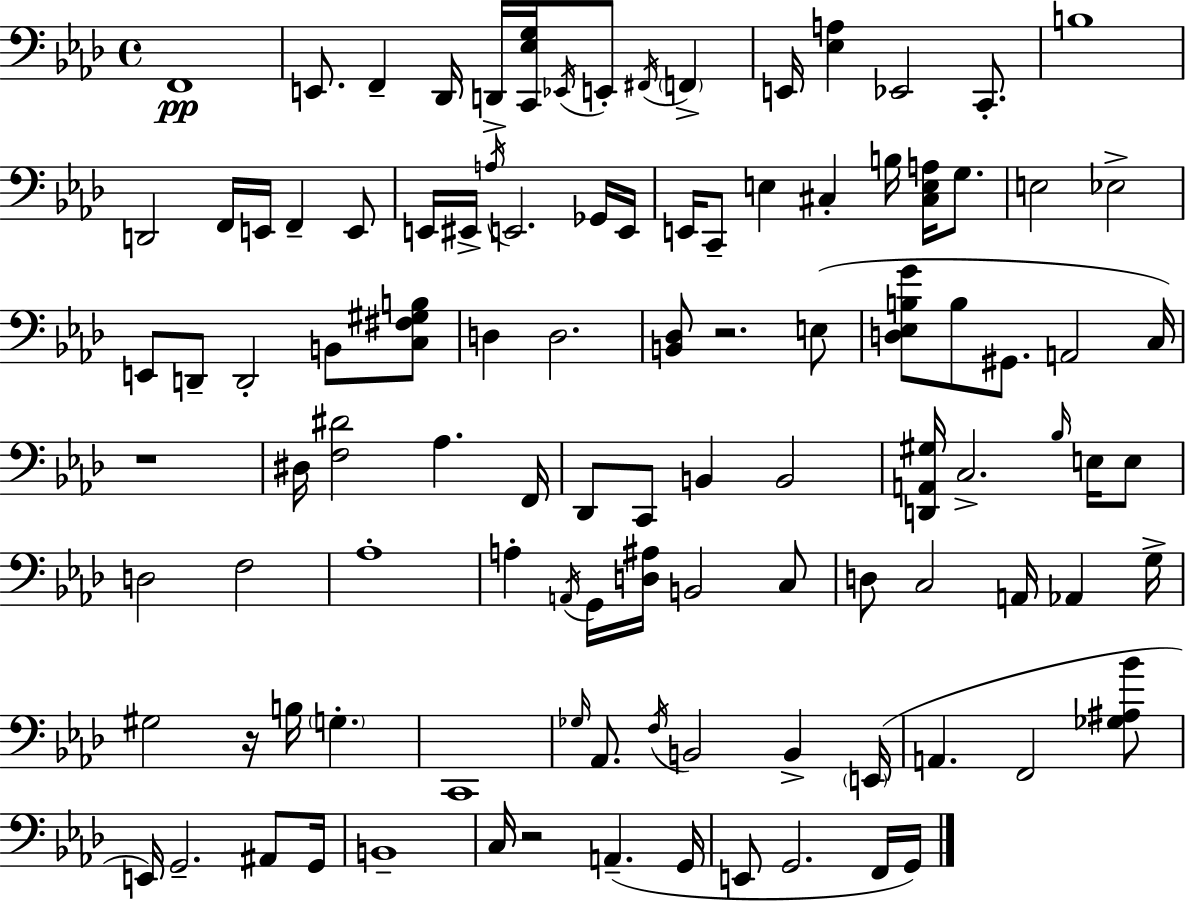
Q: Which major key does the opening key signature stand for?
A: Ab major